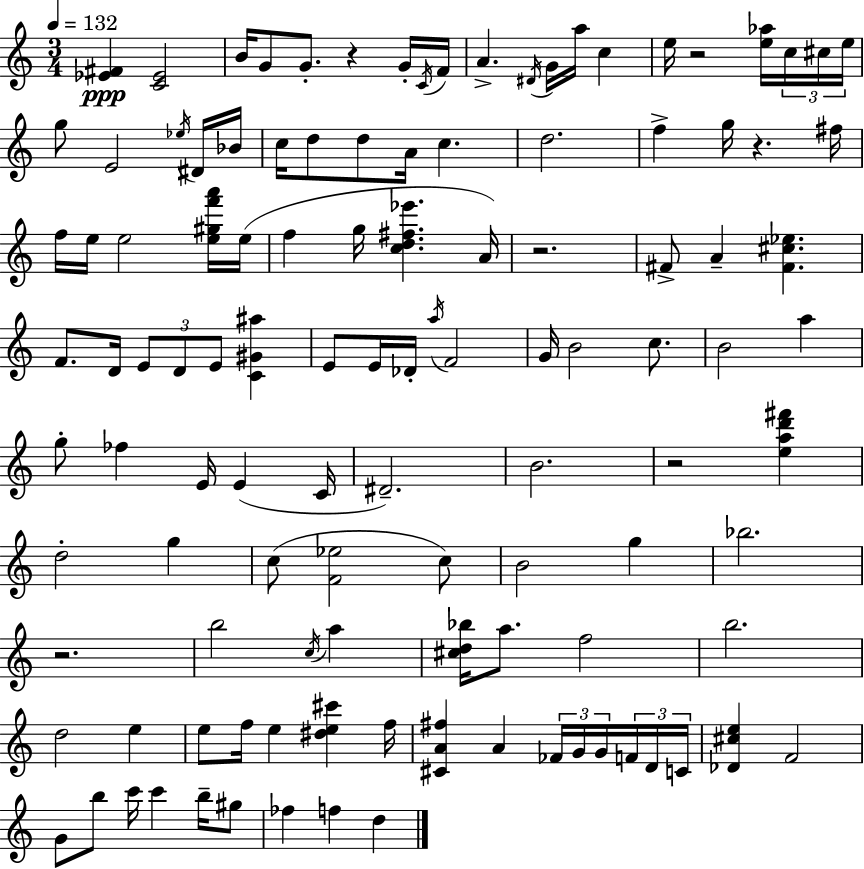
[Eb4,F#4]/q [C4,Eb4]/h B4/s G4/e G4/e. R/q G4/s {C4/s} F4/s A4/q. {D#4/s} G4/s A5/s C5/q E5/s R/h [E5,Ab5]/s 3(C5/s C#5/s E5/s) G5/e E4/h {Eb5/s} D#4/s Bb4/s C5/s D5/e D5/e A4/s C5/q. D5/h. F5/q G5/s R/q. F#5/s F5/s E5/s E5/h [E5,G#5,F6,A6]/s E5/s F5/q G5/s [C5,D5,F#5,Eb6]/q. A4/s R/h. F#4/e A4/q [F#4,C#5,Eb5]/q. F4/e. D4/s 3(E4/e D4/e E4/e) [C4,G#4,A#5]/q E4/e E4/s Db4/s {A5/s} F4/h G4/s B4/h C5/e. B4/h A5/q G5/e Fb5/q E4/s E4/q C4/s D#4/h. B4/h. R/h [E5,A5,D6,F#6]/q D5/h G5/q C5/e [F4,Eb5]/h C5/e B4/h G5/q Bb5/h. R/h. B5/h {C5/s} A5/q [C#5,D5,Bb5]/s A5/e. F5/h B5/h. D5/h E5/q E5/e F5/s E5/q [D#5,E5,C#6]/q F5/s [C#4,A4,F#5]/q A4/q 3(Fb4/s G4/s G4/s) 3(F4/s D4/s C4/s) [Db4,C#5,E5]/q F4/h G4/e B5/e C6/s C6/q B5/s G#5/e Fb5/q F5/q D5/q